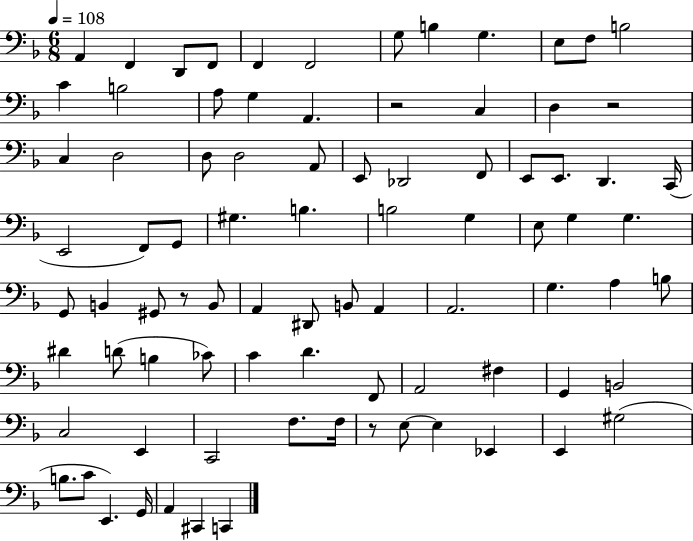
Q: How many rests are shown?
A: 4